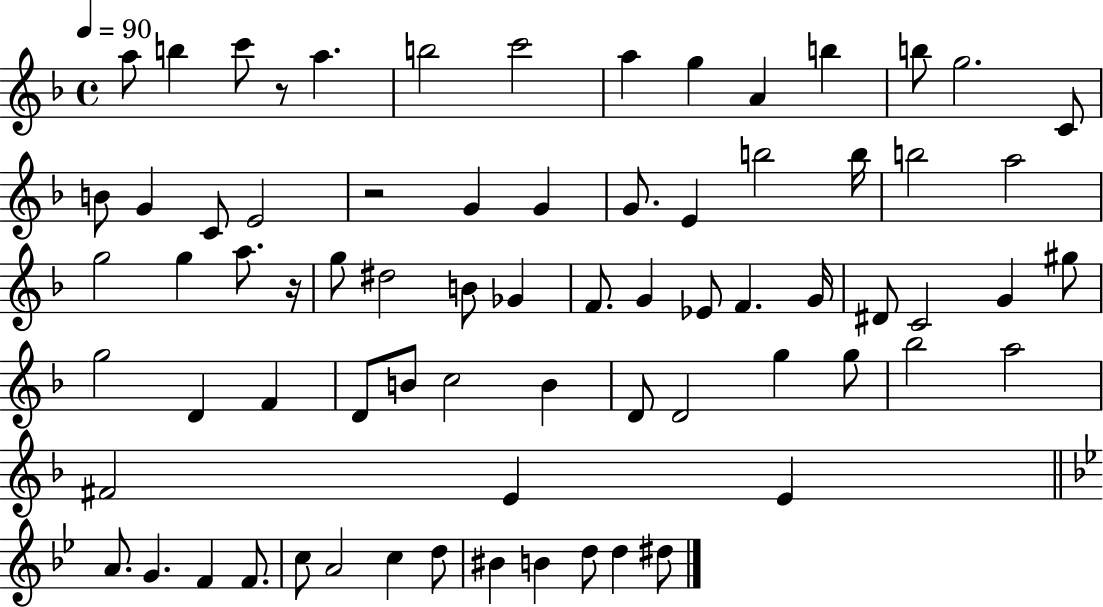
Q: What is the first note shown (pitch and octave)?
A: A5